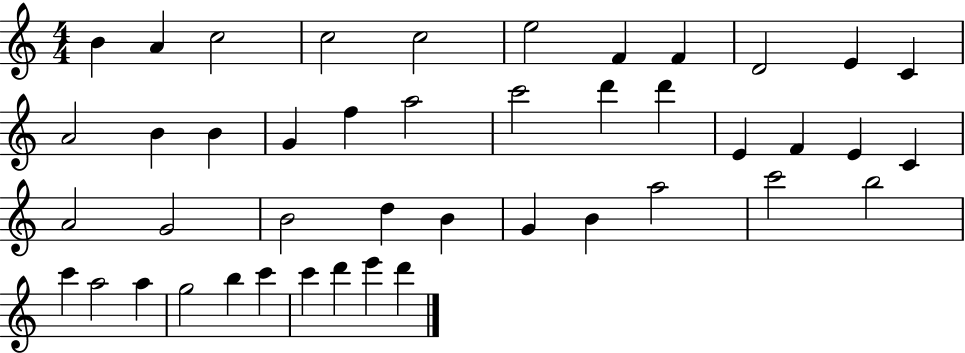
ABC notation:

X:1
T:
M:4/4
L:1/8
K:C
B2 A2 c4 | c4 c4 | e4 F2 F2 | D4 E2 C2 |
A4 B2 B2 | G2 f2 a4 | c'4 d'2 d'2 | E2 F2 E2 C2 |
A4 G4 | B4 d2 B2 | G2 B2 a4 | c'4 b4 |
c'2 a4 a2 | g4 b2 c'2 | c'2 d'2 e'2 d'2 |]